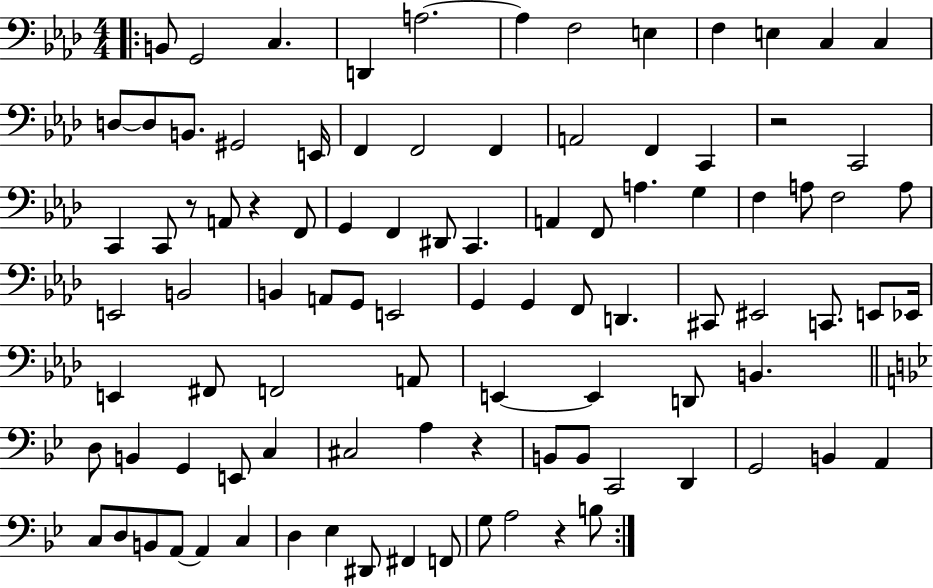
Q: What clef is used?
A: bass